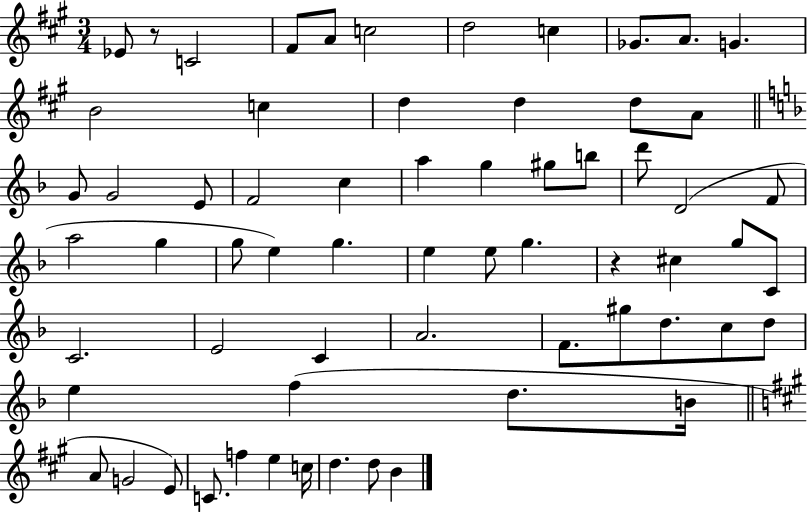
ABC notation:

X:1
T:
M:3/4
L:1/8
K:A
_E z =C4 | F A =c4 | d4 =c2 | _G3/2 A3/2 =G3 |
B4 =c2 | d2 d2 d A ||
K:Dm
G G4 E | F4 c2 | a2 g2 ^g =b | d' (D4 F |
a4 g2 | g e2) g3 | e2 e g3 | z2 ^c2 g =C |
C6 | E4 C2 | A6 | F3/2 ^g d3/2 c d |
e2 (f2 d3/2 =B/2 ||
K:A
A =G4 E) | =C3/2 =f2 e2 =c/2 | d3 d B2 |]